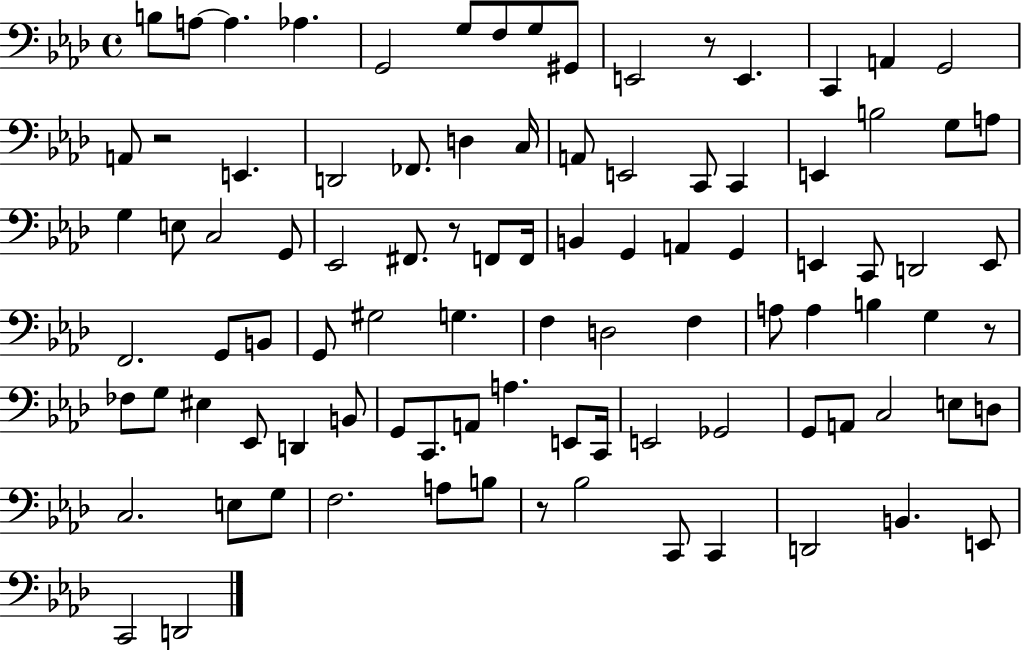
B3/e A3/e A3/q. Ab3/q. G2/h G3/e F3/e G3/e G#2/e E2/h R/e E2/q. C2/q A2/q G2/h A2/e R/h E2/q. D2/h Fb2/e. D3/q C3/s A2/e E2/h C2/e C2/q E2/q B3/h G3/e A3/e G3/q E3/e C3/h G2/e Eb2/h F#2/e. R/e F2/e F2/s B2/q G2/q A2/q G2/q E2/q C2/e D2/h E2/e F2/h. G2/e B2/e G2/e G#3/h G3/q. F3/q D3/h F3/q A3/e A3/q B3/q G3/q R/e Fb3/e G3/e E#3/q Eb2/e D2/q B2/e G2/e C2/e. A2/e A3/q. E2/e C2/s E2/h Gb2/h G2/e A2/e C3/h E3/e D3/e C3/h. E3/e G3/e F3/h. A3/e B3/e R/e Bb3/h C2/e C2/q D2/h B2/q. E2/e C2/h D2/h